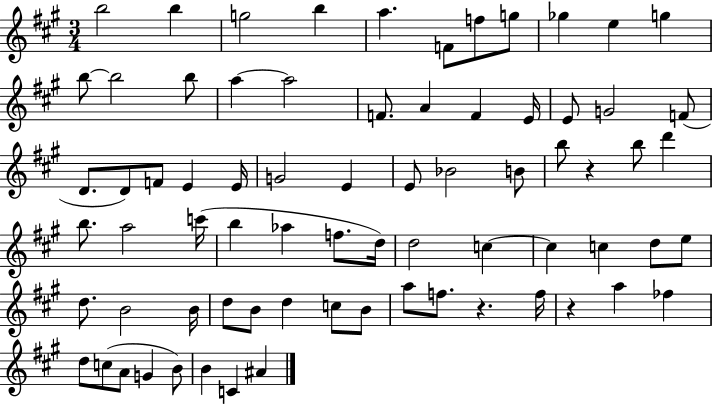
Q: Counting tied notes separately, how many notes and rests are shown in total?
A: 73